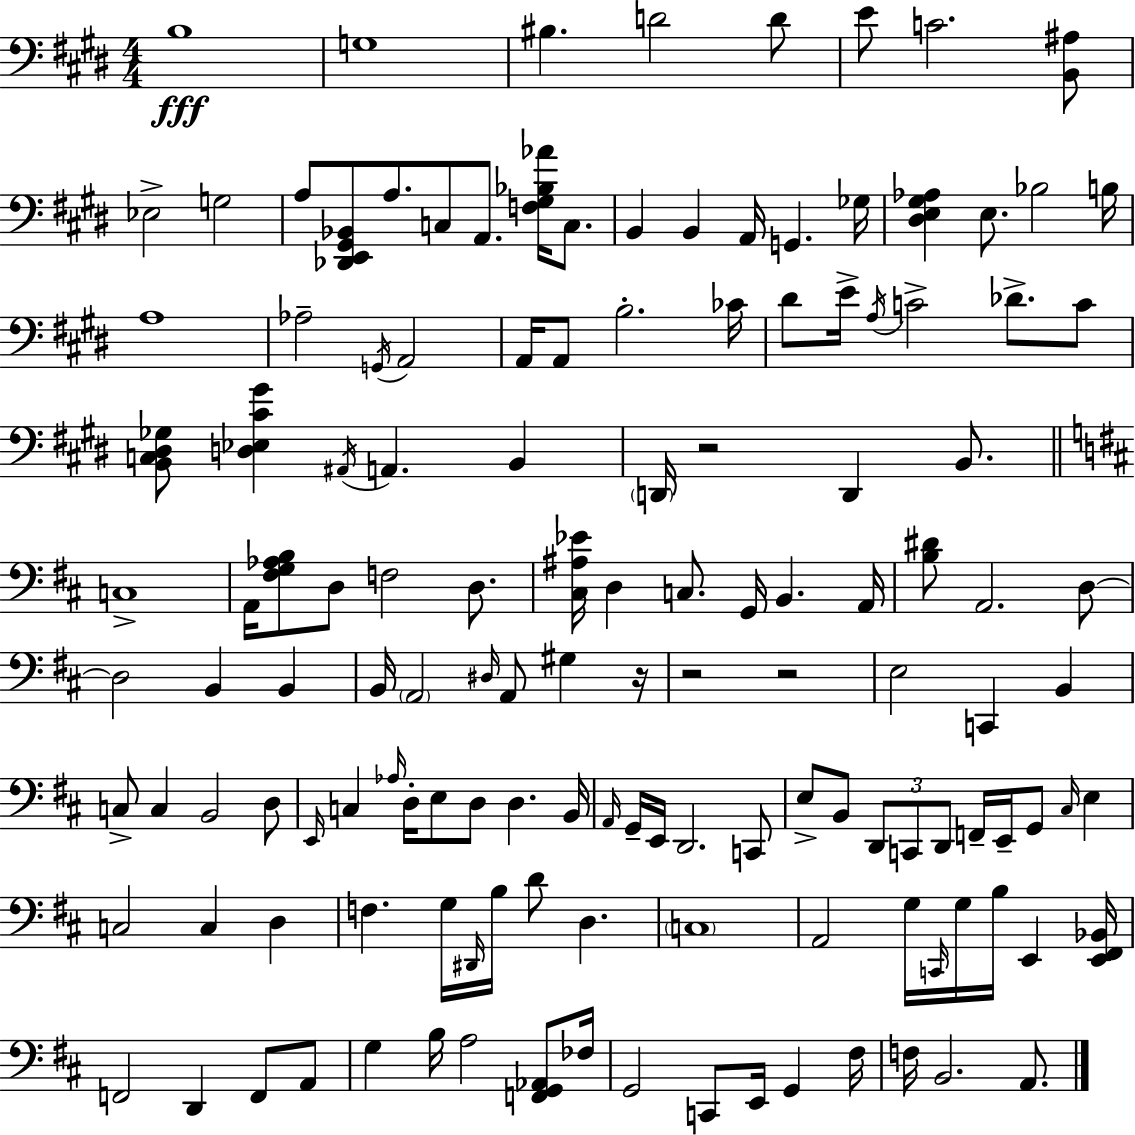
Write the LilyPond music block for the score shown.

{
  \clef bass
  \numericTimeSignature
  \time 4/4
  \key e \major
  b1\fff | g1 | bis4. d'2 d'8 | e'8 c'2. <b, ais>8 | \break ees2-> g2 | a8 <des, e, gis, bes,>8 a8. c8 a,8. <f gis bes aes'>16 c8. | b,4 b,4 a,16 g,4. ges16 | <dis e gis aes>4 e8. bes2 b16 | \break a1 | aes2-- \acciaccatura { g,16 } a,2 | a,16 a,8 b2.-. ces'16 | dis'8 e'16-> \acciaccatura { a16 } c'2-> des'8.-> c'8 | \break <b, c dis ges>8 <d ees cis' gis'>4 \acciaccatura { ais,16 } a,4. b,4 | \parenthesize d,16 r2 d,4 b,8. | \bar "||" \break \key b \minor c1-> | a,16 <fis g aes b>8 d8 f2 d8. | <cis ais ees'>16 d4 c8. g,16 b,4. a,16 | <b dis'>8 a,2. d8~ | \break d2 b,4 b,4 | b,16 \parenthesize a,2 \grace { dis16 } a,8 gis4 r16 | r2 r2 | e2 c,4 b,4 | \break c8-> c4 b,2 d8 | \grace { e,16 } c4 \grace { aes16 } d16-. e8 d8 d4. b,16 | \grace { a,16 } g,16-- e,16 d,2. c,8 | e8-> b,8 \tuplet 3/2 { d,8 c,8 d,8 } f,16-- e,16-- g,8 \grace { cis16 } e4 | \break c2 c4 d4 | f4. g16 \grace { dis,16 } b16 d'8 d4. | \parenthesize c1 | a,2 g16 \grace { c,16 } g16 b16 e,4 <e, fis, bes,>16 | \break f,2 d,4 f,8 a,8 | g4 b16 a2 <f, g, aes,>8 fes16 | g,2 c,8 e,16 g,4 fis16 | f16 b,2. a,8. | \break \bar "|."
}